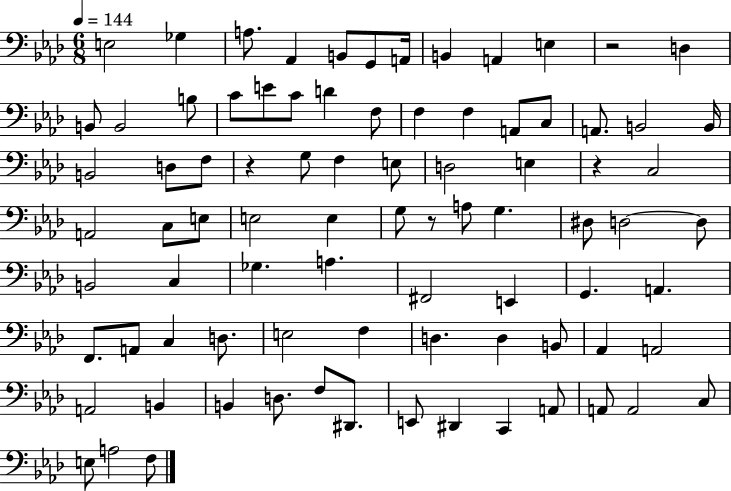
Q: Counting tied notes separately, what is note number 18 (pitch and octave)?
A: D4